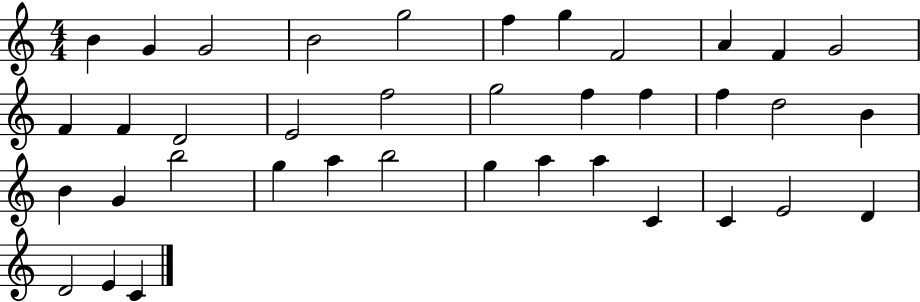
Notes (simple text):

B4/q G4/q G4/h B4/h G5/h F5/q G5/q F4/h A4/q F4/q G4/h F4/q F4/q D4/h E4/h F5/h G5/h F5/q F5/q F5/q D5/h B4/q B4/q G4/q B5/h G5/q A5/q B5/h G5/q A5/q A5/q C4/q C4/q E4/h D4/q D4/h E4/q C4/q